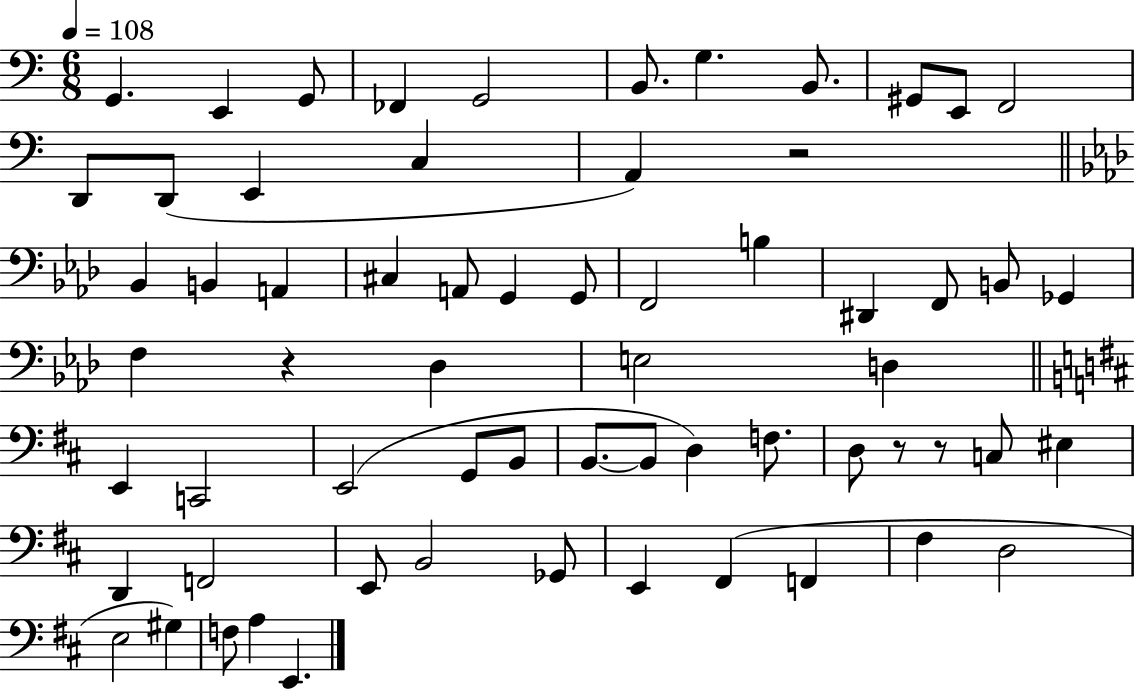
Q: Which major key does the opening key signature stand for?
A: C major